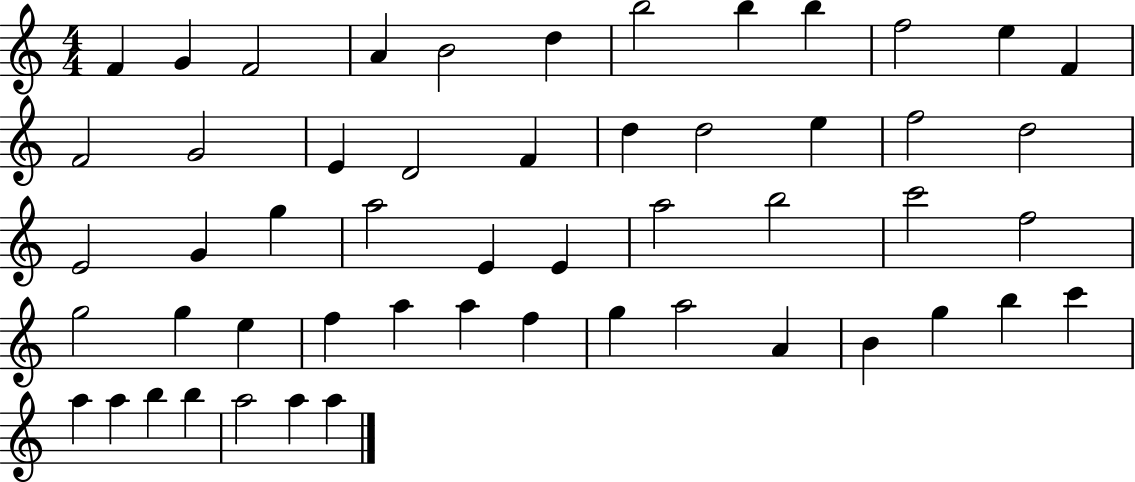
{
  \clef treble
  \numericTimeSignature
  \time 4/4
  \key c \major
  f'4 g'4 f'2 | a'4 b'2 d''4 | b''2 b''4 b''4 | f''2 e''4 f'4 | \break f'2 g'2 | e'4 d'2 f'4 | d''4 d''2 e''4 | f''2 d''2 | \break e'2 g'4 g''4 | a''2 e'4 e'4 | a''2 b''2 | c'''2 f''2 | \break g''2 g''4 e''4 | f''4 a''4 a''4 f''4 | g''4 a''2 a'4 | b'4 g''4 b''4 c'''4 | \break a''4 a''4 b''4 b''4 | a''2 a''4 a''4 | \bar "|."
}